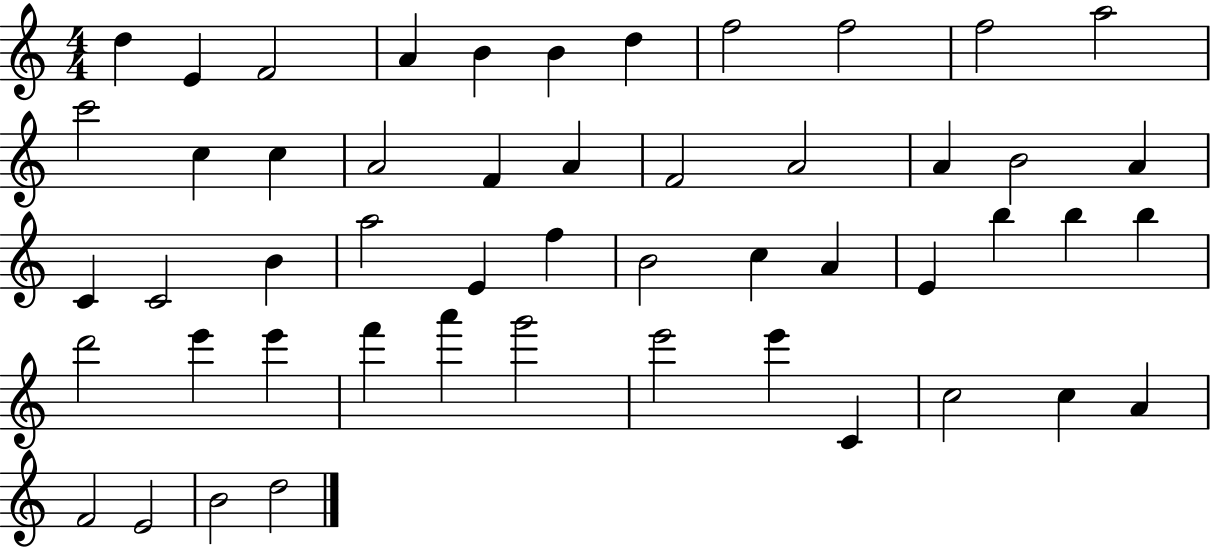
X:1
T:
M:4/4
L:1/8
K:C
d2 E2 F4 | A2 B2 B2 d2 | f4 f4 | f4 a4 |
c'4 c2 c2 | A4 F2 A2 | F4 A4 | A2 B4 A2 |
C2 C4 B2 | a4 E2 f2 | B4 c2 A2 | E2 b2 b2 b2 |
d'4 e'2 e'2 | f'2 a'2 g'4 | e'4 e'2 C2 | c4 c2 A2 |
F4 E4 | B4 d4 |]